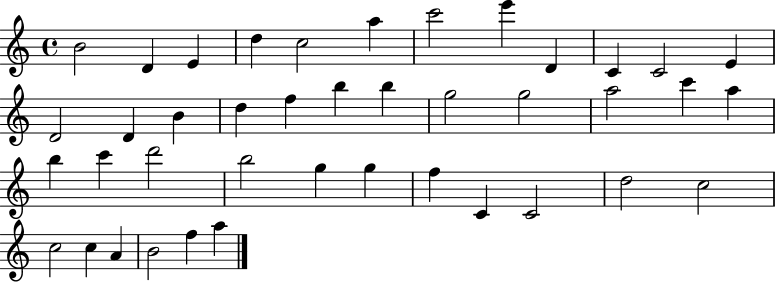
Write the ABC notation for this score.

X:1
T:
M:C
L:1/8
K:C
B4 D2 E2 | d2 c4 a2 | c'4 e'2 D2 | C2 C4 E2 |
D4 D2 B2 | d2 f2 b2 b2 | g4 g4 | a4 c'2 a2 |
b2 c'2 d'4 | b4 g2 g2 | f2 C2 C4 | d4 c4 |
c4 c2 A2 | B4 f2 a2 |]